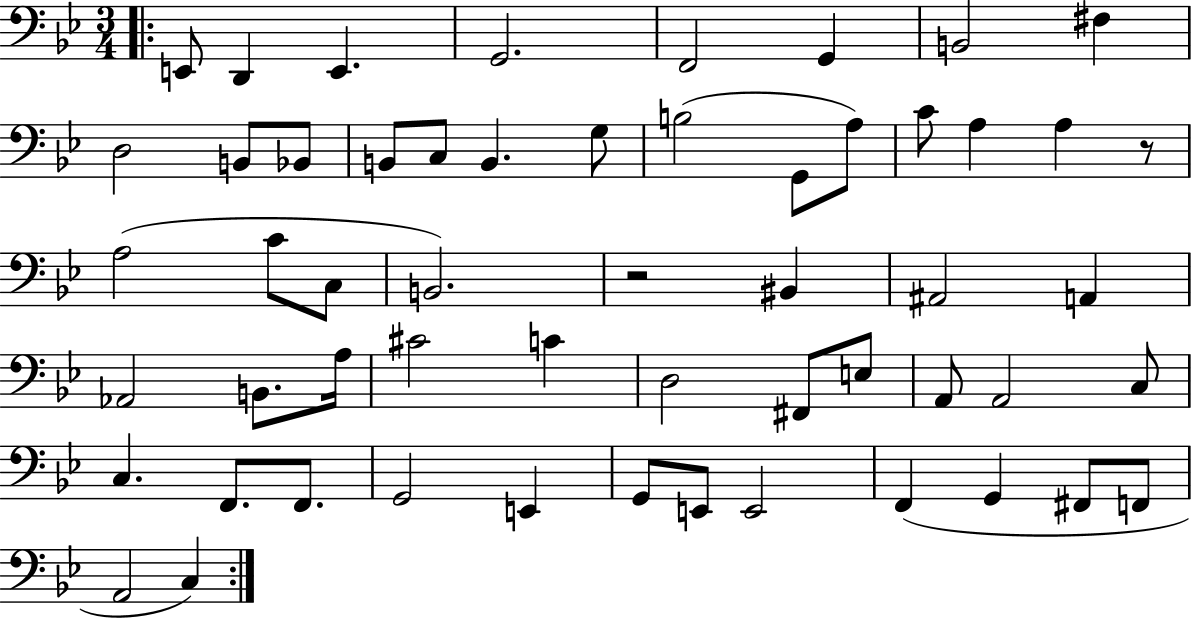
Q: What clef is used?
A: bass